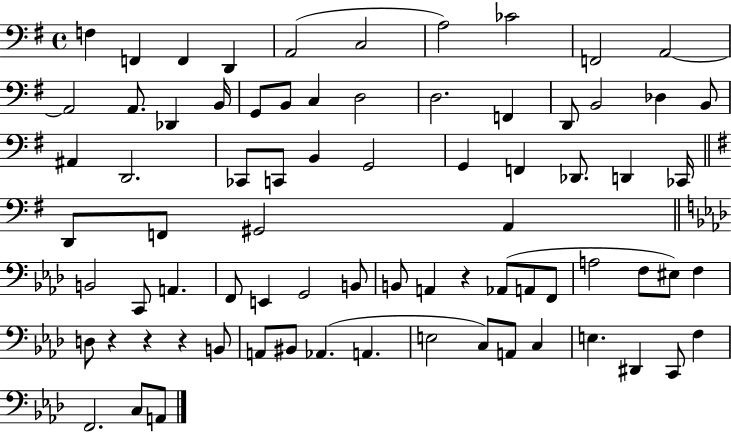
{
  \clef bass
  \time 4/4
  \defaultTimeSignature
  \key g \major
  f4 f,4 f,4 d,4 | a,2( c2 | a2) ces'2 | f,2 a,2~ | \break a,2 a,8. des,4 b,16 | g,8 b,8 c4 d2 | d2. f,4 | d,8 b,2 des4 b,8 | \break ais,4 d,2. | ces,8 c,8 b,4 g,2 | g,4 f,4 des,8. d,4 ces,16 | \bar "||" \break \key g \major d,8 f,8 gis,2 a,4 | \bar "||" \break \key aes \major b,2 c,8 a,4. | f,8 e,4 g,2 b,8 | b,8 a,4 r4 aes,8( a,8 f,8 | a2 f8 eis8) f4 | \break d8 r4 r4 r4 b,8 | a,8 bis,8 aes,4.( a,4. | e2 c8) a,8 c4 | e4. dis,4 c,8 f4 | \break f,2. c8 a,8 | \bar "|."
}